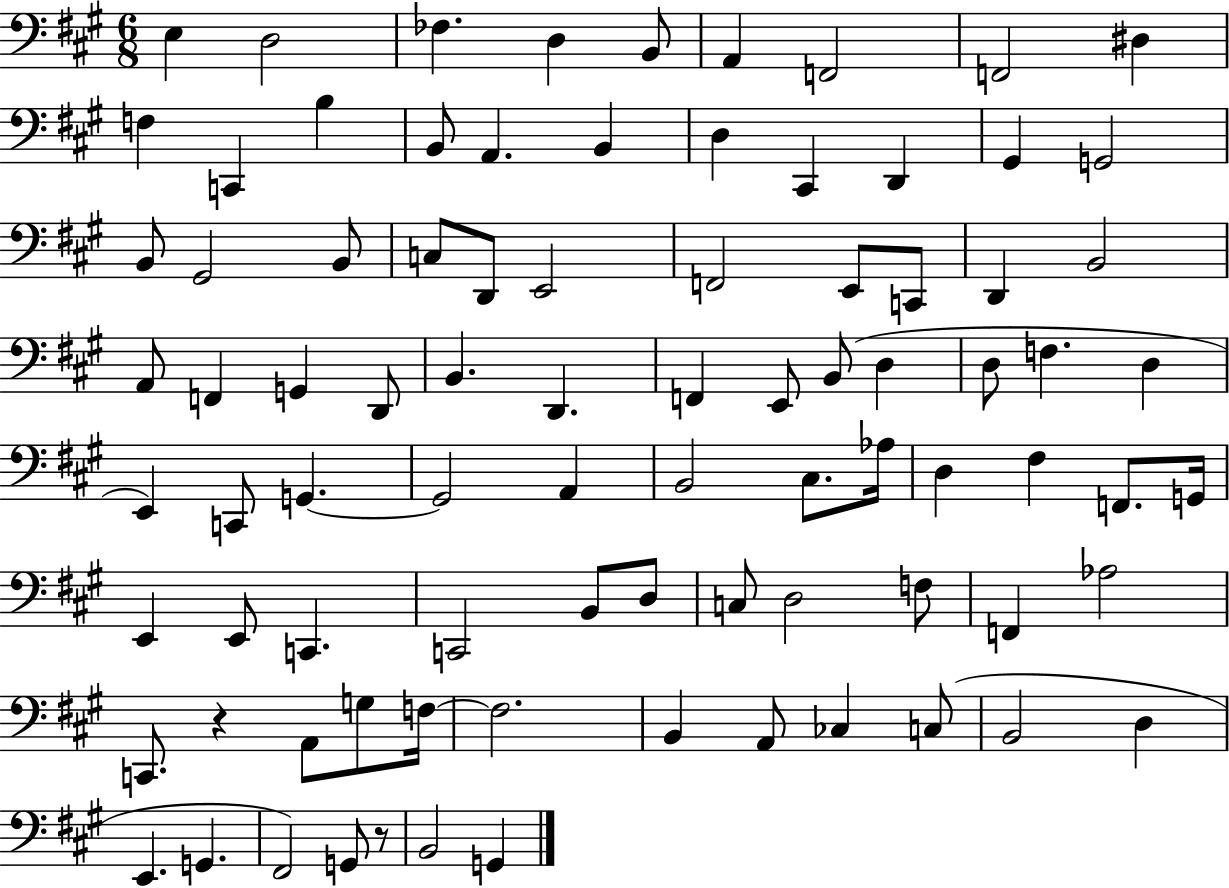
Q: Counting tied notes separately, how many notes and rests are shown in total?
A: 86